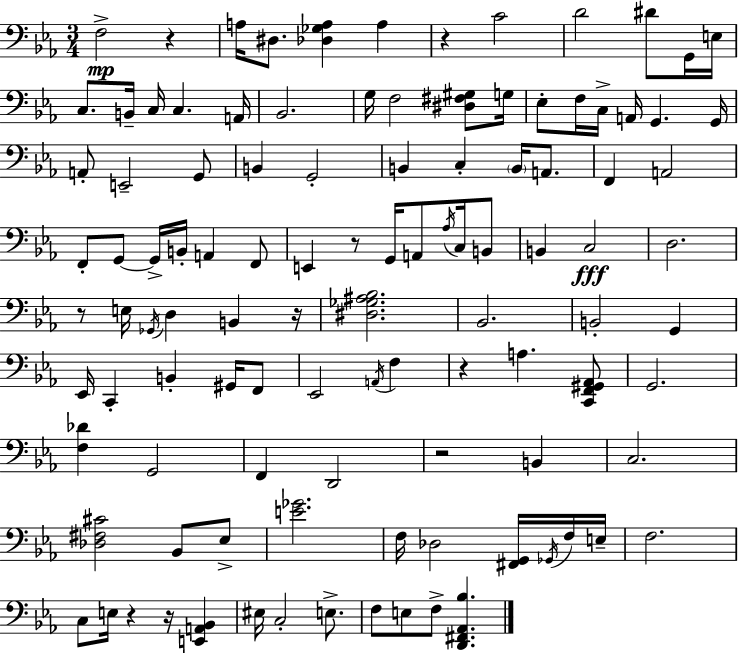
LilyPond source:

{
  \clef bass
  \numericTimeSignature
  \time 3/4
  \key ees \major
  f2->\mp r4 | a16 dis8. <des ges a>4 a4 | r4 c'2 | d'2 dis'8 g,16 e16 | \break c8. b,16-- c16 c4. a,16 | bes,2. | g16 f2 <dis fis gis>8 g16 | ees8-. f16 c16-> a,16 g,4. g,16 | \break a,8-. e,2-- g,8 | b,4 g,2-. | b,4 c4-. \parenthesize b,16 a,8. | f,4 a,2 | \break f,8-. g,8~ g,16-> b,16-. a,4 f,8 | e,4 r8 g,16 a,8 \acciaccatura { aes16 } c16 b,8 | b,4 c2\fff | d2. | \break r8 e16 \acciaccatura { ges,16 } d4 b,4 r16 | <dis ges ais bes>2. | bes,2. | b,2-. g,4 | \break ees,16 c,4-. b,4-. gis,16 f,8 | ees,2 \acciaccatura { a,16 } f4 | r4 a4. <c, f, gis, aes,>8 | g,2. | \break <f des'>4 g,2 | f,4 d,2 | r2 b,4 | c2. | \break <des fis cis'>2 bes,8 ees8-> | <e' ges'>2. | f16 des2 <fis, g,>16 \acciaccatura { ges,16 } f16 e16-- | f2. | \break c8 e16 r4 r16 <e, a, bes,>4 | eis16 c2-. e8.-> | f8 e8 f8-> <d, fis, aes, bes>4. | \bar "|."
}